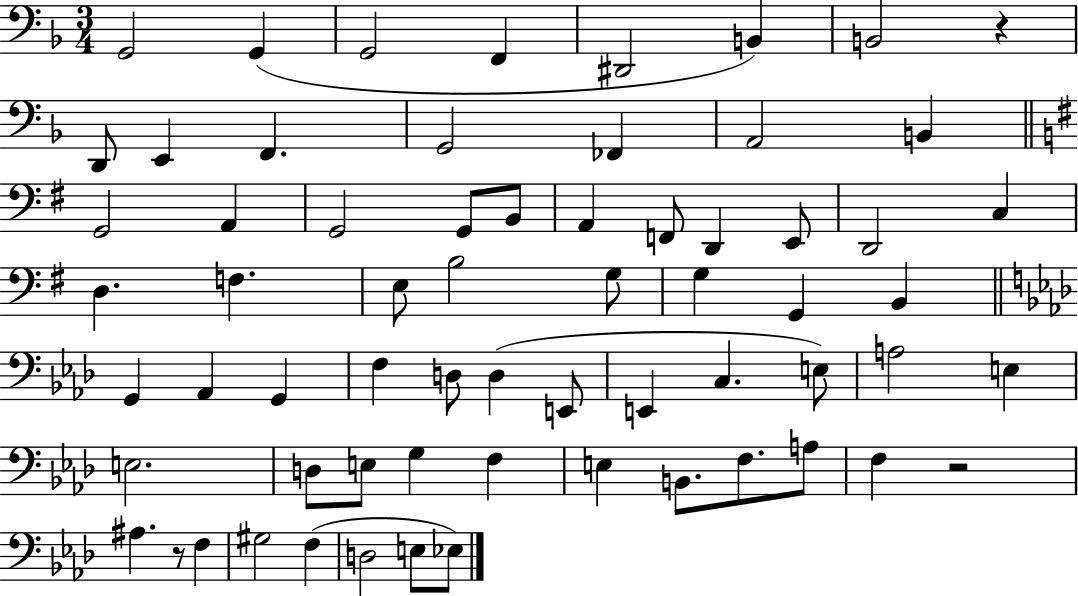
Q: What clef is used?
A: bass